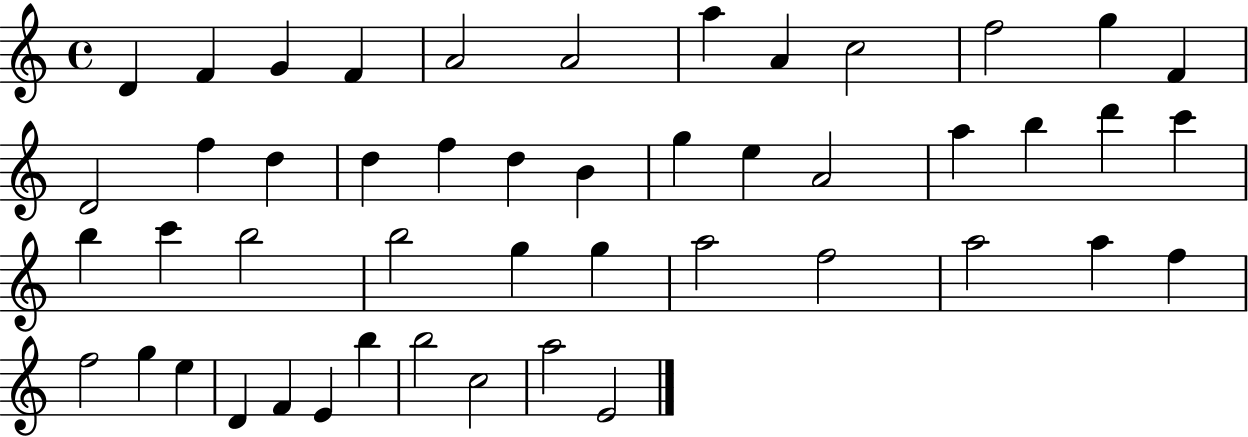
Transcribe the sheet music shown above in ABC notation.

X:1
T:
M:C
L:1/8
K:C
D2 F2 G2 F2 | A4 A4 | a2 A2 c4 | f4 g2 F2 |
D4 f2 d2 | d2 f2 d2 B2 | g2 e2 A4 | a2 b2 d'2 c'2 |
b2 c'2 b4 | b4 g2 g2 | a4 f4 | a4 a2 f2 |
f4 g2 e2 | D2 F2 E2 b2 | b4 c4 | a4 E4 |]